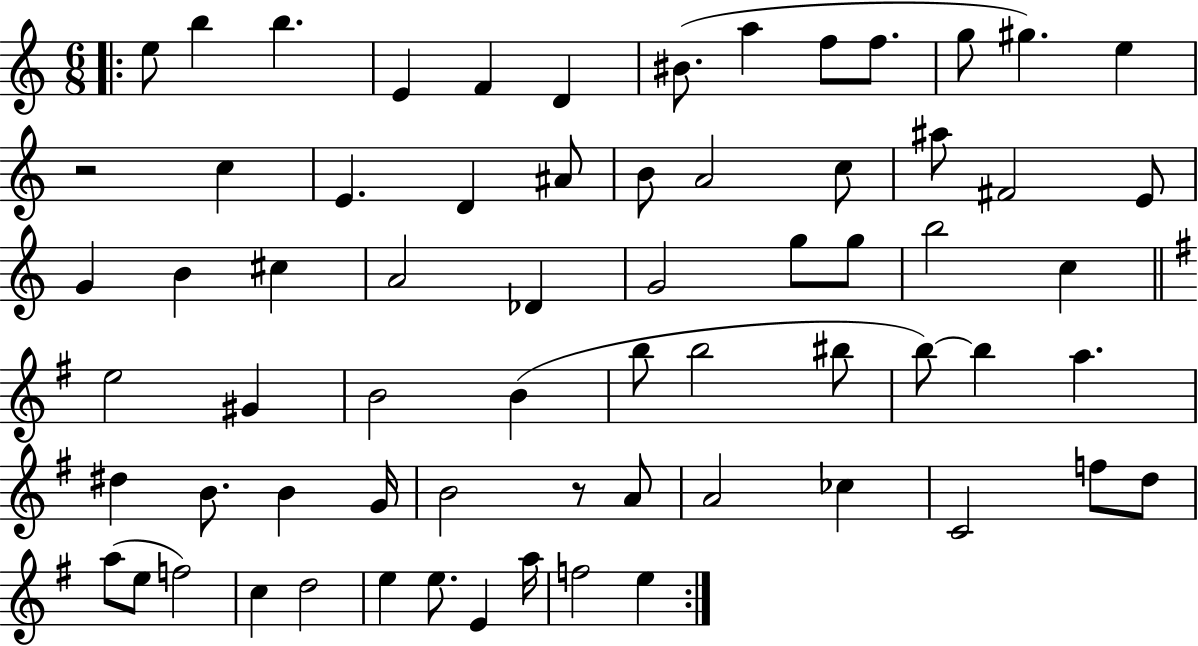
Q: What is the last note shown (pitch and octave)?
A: E5